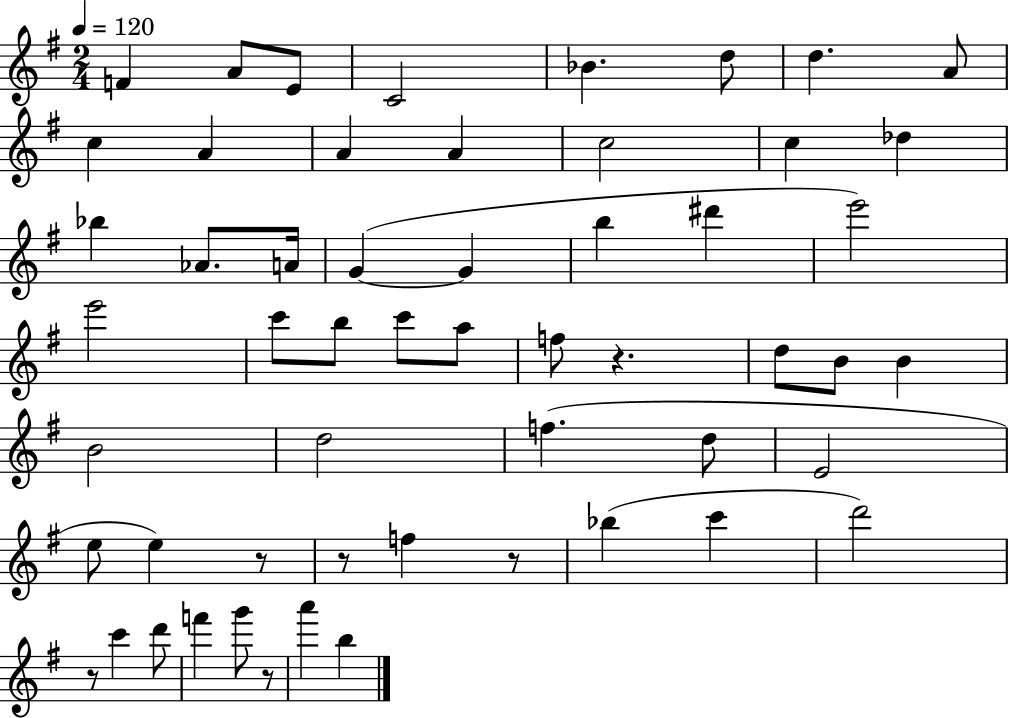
{
  \clef treble
  \numericTimeSignature
  \time 2/4
  \key g \major
  \tempo 4 = 120
  f'4 a'8 e'8 | c'2 | bes'4. d''8 | d''4. a'8 | \break c''4 a'4 | a'4 a'4 | c''2 | c''4 des''4 | \break bes''4 aes'8. a'16 | g'4~( g'4 | b''4 dis'''4 | e'''2) | \break e'''2 | c'''8 b''8 c'''8 a''8 | f''8 r4. | d''8 b'8 b'4 | \break b'2 | d''2 | f''4.( d''8 | e'2 | \break e''8 e''4) r8 | r8 f''4 r8 | bes''4( c'''4 | d'''2) | \break r8 c'''4 d'''8 | f'''4 g'''8 r8 | a'''4 b''4 | \bar "|."
}